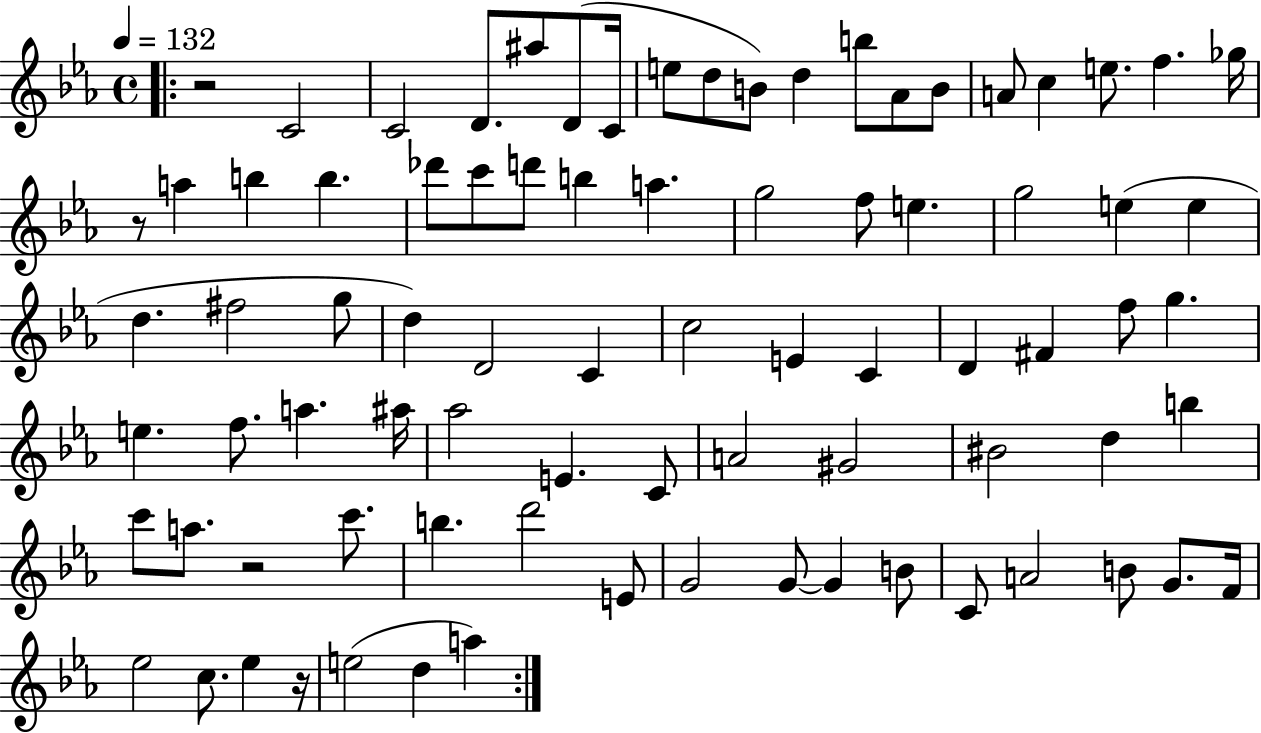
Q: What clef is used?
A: treble